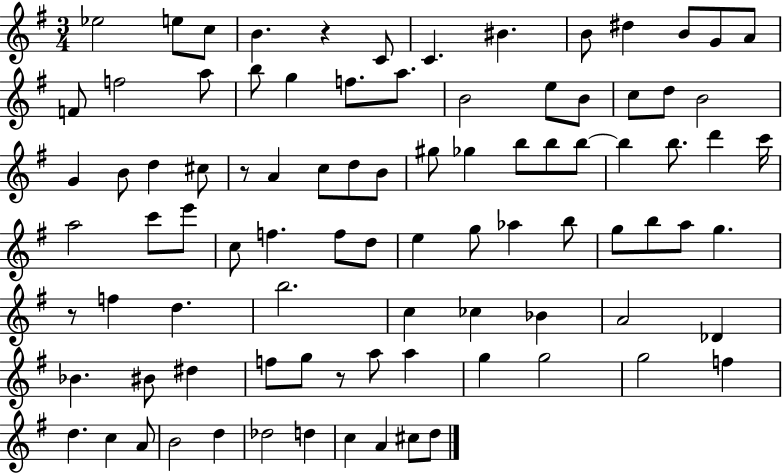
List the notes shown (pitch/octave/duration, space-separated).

Eb5/h E5/e C5/e B4/q. R/q C4/e C4/q. B#4/q. B4/e D#5/q B4/e G4/e A4/e F4/e F5/h A5/e B5/e G5/q F5/e. A5/e. B4/h E5/e B4/e C5/e D5/e B4/h G4/q B4/e D5/q C#5/e R/e A4/q C5/e D5/e B4/e G#5/e Gb5/q B5/e B5/e B5/e B5/q B5/e. D6/q C6/s A5/h C6/e E6/e C5/e F5/q. F5/e D5/e E5/q G5/e Ab5/q B5/e G5/e B5/e A5/e G5/q. R/e F5/q D5/q. B5/h. C5/q Cb5/q Bb4/q A4/h Db4/q Bb4/q. B#4/e D#5/q F5/e G5/e R/e A5/e A5/q G5/q G5/h G5/h F5/q D5/q. C5/q A4/e B4/h D5/q Db5/h D5/q C5/q A4/q C#5/e D5/e